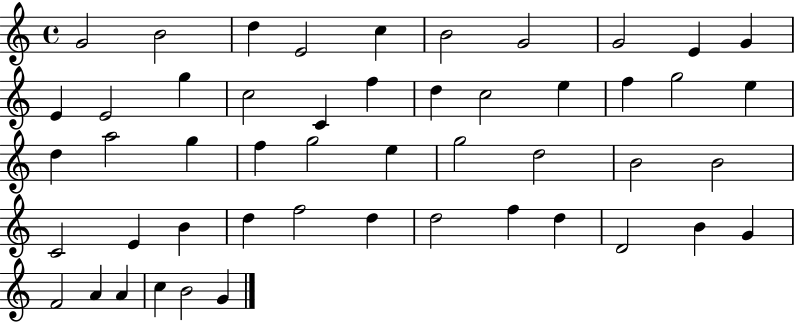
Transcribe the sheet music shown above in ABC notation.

X:1
T:
M:C
L:1/8
K:C
G4 B4 | d2 E4 c2 | B4 G4 | G4 E2 G2 |
E2 E4 g2 | c4 C2 f2 | d2 c4 e2 | f2 g4 e2 |
d2 a4 g2 | f2 g4 e2 | g4 d4 | B4 B4 |
C4 E2 B2 | d2 f4 d2 | d4 f2 d2 | D4 B2 G2 |
F4 A2 A2 | c2 B4 G2 |]